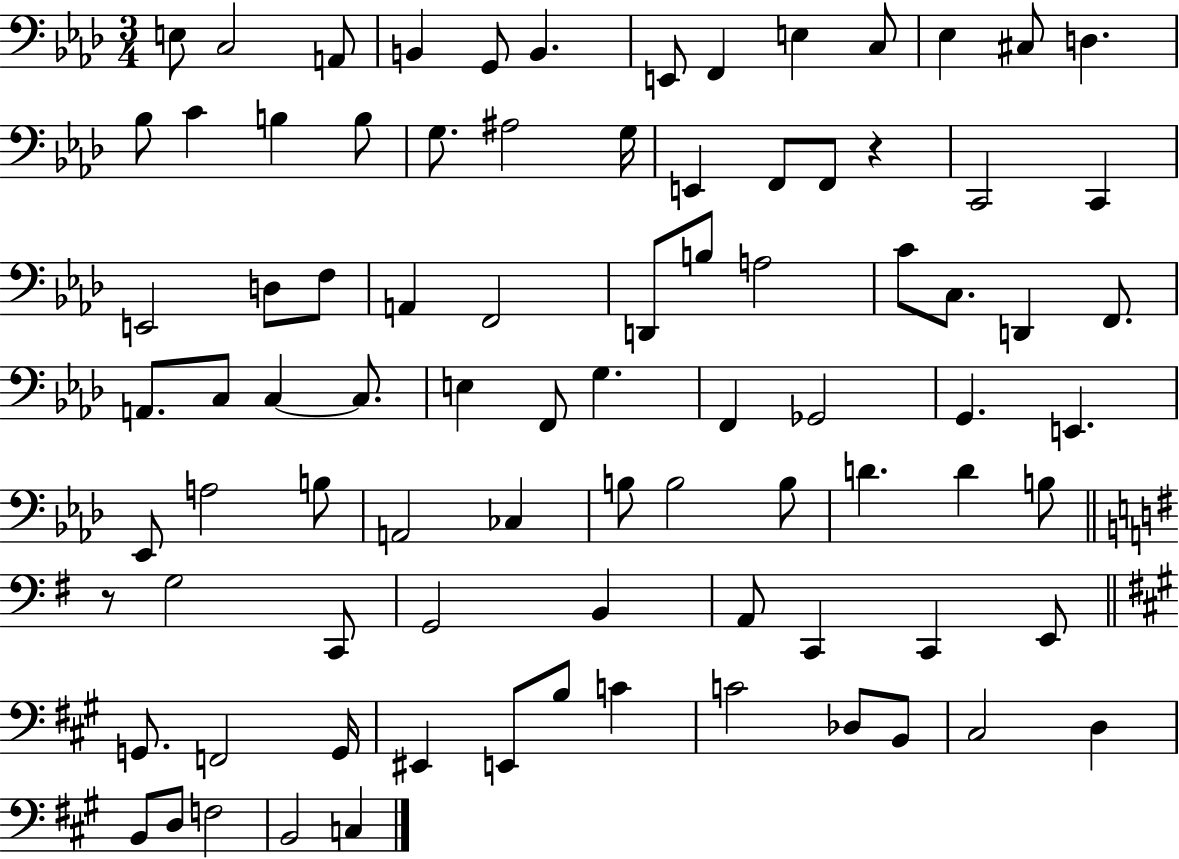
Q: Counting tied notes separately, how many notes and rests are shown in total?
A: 86